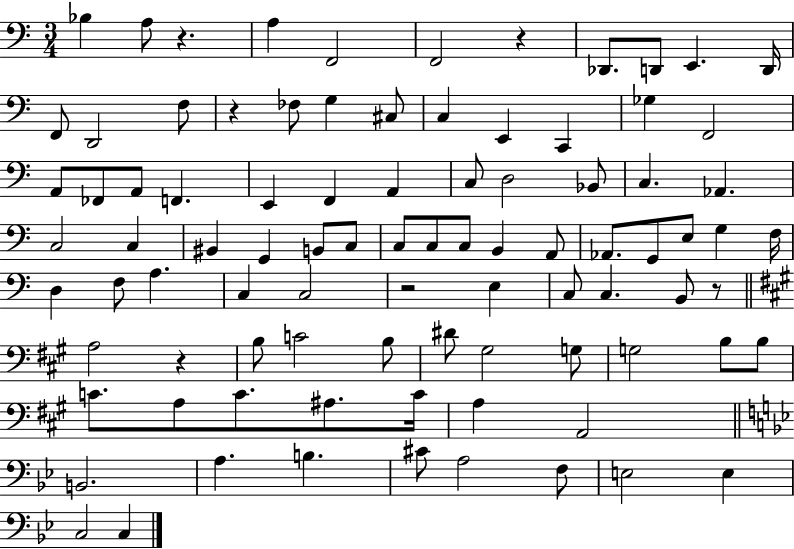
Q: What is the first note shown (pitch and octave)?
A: Bb3